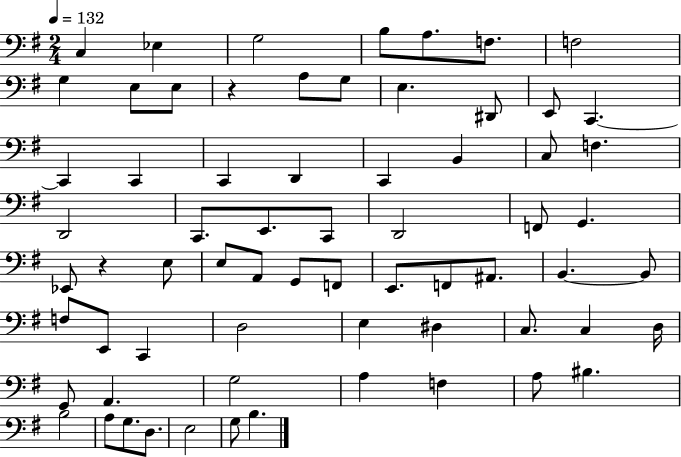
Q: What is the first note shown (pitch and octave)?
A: C3